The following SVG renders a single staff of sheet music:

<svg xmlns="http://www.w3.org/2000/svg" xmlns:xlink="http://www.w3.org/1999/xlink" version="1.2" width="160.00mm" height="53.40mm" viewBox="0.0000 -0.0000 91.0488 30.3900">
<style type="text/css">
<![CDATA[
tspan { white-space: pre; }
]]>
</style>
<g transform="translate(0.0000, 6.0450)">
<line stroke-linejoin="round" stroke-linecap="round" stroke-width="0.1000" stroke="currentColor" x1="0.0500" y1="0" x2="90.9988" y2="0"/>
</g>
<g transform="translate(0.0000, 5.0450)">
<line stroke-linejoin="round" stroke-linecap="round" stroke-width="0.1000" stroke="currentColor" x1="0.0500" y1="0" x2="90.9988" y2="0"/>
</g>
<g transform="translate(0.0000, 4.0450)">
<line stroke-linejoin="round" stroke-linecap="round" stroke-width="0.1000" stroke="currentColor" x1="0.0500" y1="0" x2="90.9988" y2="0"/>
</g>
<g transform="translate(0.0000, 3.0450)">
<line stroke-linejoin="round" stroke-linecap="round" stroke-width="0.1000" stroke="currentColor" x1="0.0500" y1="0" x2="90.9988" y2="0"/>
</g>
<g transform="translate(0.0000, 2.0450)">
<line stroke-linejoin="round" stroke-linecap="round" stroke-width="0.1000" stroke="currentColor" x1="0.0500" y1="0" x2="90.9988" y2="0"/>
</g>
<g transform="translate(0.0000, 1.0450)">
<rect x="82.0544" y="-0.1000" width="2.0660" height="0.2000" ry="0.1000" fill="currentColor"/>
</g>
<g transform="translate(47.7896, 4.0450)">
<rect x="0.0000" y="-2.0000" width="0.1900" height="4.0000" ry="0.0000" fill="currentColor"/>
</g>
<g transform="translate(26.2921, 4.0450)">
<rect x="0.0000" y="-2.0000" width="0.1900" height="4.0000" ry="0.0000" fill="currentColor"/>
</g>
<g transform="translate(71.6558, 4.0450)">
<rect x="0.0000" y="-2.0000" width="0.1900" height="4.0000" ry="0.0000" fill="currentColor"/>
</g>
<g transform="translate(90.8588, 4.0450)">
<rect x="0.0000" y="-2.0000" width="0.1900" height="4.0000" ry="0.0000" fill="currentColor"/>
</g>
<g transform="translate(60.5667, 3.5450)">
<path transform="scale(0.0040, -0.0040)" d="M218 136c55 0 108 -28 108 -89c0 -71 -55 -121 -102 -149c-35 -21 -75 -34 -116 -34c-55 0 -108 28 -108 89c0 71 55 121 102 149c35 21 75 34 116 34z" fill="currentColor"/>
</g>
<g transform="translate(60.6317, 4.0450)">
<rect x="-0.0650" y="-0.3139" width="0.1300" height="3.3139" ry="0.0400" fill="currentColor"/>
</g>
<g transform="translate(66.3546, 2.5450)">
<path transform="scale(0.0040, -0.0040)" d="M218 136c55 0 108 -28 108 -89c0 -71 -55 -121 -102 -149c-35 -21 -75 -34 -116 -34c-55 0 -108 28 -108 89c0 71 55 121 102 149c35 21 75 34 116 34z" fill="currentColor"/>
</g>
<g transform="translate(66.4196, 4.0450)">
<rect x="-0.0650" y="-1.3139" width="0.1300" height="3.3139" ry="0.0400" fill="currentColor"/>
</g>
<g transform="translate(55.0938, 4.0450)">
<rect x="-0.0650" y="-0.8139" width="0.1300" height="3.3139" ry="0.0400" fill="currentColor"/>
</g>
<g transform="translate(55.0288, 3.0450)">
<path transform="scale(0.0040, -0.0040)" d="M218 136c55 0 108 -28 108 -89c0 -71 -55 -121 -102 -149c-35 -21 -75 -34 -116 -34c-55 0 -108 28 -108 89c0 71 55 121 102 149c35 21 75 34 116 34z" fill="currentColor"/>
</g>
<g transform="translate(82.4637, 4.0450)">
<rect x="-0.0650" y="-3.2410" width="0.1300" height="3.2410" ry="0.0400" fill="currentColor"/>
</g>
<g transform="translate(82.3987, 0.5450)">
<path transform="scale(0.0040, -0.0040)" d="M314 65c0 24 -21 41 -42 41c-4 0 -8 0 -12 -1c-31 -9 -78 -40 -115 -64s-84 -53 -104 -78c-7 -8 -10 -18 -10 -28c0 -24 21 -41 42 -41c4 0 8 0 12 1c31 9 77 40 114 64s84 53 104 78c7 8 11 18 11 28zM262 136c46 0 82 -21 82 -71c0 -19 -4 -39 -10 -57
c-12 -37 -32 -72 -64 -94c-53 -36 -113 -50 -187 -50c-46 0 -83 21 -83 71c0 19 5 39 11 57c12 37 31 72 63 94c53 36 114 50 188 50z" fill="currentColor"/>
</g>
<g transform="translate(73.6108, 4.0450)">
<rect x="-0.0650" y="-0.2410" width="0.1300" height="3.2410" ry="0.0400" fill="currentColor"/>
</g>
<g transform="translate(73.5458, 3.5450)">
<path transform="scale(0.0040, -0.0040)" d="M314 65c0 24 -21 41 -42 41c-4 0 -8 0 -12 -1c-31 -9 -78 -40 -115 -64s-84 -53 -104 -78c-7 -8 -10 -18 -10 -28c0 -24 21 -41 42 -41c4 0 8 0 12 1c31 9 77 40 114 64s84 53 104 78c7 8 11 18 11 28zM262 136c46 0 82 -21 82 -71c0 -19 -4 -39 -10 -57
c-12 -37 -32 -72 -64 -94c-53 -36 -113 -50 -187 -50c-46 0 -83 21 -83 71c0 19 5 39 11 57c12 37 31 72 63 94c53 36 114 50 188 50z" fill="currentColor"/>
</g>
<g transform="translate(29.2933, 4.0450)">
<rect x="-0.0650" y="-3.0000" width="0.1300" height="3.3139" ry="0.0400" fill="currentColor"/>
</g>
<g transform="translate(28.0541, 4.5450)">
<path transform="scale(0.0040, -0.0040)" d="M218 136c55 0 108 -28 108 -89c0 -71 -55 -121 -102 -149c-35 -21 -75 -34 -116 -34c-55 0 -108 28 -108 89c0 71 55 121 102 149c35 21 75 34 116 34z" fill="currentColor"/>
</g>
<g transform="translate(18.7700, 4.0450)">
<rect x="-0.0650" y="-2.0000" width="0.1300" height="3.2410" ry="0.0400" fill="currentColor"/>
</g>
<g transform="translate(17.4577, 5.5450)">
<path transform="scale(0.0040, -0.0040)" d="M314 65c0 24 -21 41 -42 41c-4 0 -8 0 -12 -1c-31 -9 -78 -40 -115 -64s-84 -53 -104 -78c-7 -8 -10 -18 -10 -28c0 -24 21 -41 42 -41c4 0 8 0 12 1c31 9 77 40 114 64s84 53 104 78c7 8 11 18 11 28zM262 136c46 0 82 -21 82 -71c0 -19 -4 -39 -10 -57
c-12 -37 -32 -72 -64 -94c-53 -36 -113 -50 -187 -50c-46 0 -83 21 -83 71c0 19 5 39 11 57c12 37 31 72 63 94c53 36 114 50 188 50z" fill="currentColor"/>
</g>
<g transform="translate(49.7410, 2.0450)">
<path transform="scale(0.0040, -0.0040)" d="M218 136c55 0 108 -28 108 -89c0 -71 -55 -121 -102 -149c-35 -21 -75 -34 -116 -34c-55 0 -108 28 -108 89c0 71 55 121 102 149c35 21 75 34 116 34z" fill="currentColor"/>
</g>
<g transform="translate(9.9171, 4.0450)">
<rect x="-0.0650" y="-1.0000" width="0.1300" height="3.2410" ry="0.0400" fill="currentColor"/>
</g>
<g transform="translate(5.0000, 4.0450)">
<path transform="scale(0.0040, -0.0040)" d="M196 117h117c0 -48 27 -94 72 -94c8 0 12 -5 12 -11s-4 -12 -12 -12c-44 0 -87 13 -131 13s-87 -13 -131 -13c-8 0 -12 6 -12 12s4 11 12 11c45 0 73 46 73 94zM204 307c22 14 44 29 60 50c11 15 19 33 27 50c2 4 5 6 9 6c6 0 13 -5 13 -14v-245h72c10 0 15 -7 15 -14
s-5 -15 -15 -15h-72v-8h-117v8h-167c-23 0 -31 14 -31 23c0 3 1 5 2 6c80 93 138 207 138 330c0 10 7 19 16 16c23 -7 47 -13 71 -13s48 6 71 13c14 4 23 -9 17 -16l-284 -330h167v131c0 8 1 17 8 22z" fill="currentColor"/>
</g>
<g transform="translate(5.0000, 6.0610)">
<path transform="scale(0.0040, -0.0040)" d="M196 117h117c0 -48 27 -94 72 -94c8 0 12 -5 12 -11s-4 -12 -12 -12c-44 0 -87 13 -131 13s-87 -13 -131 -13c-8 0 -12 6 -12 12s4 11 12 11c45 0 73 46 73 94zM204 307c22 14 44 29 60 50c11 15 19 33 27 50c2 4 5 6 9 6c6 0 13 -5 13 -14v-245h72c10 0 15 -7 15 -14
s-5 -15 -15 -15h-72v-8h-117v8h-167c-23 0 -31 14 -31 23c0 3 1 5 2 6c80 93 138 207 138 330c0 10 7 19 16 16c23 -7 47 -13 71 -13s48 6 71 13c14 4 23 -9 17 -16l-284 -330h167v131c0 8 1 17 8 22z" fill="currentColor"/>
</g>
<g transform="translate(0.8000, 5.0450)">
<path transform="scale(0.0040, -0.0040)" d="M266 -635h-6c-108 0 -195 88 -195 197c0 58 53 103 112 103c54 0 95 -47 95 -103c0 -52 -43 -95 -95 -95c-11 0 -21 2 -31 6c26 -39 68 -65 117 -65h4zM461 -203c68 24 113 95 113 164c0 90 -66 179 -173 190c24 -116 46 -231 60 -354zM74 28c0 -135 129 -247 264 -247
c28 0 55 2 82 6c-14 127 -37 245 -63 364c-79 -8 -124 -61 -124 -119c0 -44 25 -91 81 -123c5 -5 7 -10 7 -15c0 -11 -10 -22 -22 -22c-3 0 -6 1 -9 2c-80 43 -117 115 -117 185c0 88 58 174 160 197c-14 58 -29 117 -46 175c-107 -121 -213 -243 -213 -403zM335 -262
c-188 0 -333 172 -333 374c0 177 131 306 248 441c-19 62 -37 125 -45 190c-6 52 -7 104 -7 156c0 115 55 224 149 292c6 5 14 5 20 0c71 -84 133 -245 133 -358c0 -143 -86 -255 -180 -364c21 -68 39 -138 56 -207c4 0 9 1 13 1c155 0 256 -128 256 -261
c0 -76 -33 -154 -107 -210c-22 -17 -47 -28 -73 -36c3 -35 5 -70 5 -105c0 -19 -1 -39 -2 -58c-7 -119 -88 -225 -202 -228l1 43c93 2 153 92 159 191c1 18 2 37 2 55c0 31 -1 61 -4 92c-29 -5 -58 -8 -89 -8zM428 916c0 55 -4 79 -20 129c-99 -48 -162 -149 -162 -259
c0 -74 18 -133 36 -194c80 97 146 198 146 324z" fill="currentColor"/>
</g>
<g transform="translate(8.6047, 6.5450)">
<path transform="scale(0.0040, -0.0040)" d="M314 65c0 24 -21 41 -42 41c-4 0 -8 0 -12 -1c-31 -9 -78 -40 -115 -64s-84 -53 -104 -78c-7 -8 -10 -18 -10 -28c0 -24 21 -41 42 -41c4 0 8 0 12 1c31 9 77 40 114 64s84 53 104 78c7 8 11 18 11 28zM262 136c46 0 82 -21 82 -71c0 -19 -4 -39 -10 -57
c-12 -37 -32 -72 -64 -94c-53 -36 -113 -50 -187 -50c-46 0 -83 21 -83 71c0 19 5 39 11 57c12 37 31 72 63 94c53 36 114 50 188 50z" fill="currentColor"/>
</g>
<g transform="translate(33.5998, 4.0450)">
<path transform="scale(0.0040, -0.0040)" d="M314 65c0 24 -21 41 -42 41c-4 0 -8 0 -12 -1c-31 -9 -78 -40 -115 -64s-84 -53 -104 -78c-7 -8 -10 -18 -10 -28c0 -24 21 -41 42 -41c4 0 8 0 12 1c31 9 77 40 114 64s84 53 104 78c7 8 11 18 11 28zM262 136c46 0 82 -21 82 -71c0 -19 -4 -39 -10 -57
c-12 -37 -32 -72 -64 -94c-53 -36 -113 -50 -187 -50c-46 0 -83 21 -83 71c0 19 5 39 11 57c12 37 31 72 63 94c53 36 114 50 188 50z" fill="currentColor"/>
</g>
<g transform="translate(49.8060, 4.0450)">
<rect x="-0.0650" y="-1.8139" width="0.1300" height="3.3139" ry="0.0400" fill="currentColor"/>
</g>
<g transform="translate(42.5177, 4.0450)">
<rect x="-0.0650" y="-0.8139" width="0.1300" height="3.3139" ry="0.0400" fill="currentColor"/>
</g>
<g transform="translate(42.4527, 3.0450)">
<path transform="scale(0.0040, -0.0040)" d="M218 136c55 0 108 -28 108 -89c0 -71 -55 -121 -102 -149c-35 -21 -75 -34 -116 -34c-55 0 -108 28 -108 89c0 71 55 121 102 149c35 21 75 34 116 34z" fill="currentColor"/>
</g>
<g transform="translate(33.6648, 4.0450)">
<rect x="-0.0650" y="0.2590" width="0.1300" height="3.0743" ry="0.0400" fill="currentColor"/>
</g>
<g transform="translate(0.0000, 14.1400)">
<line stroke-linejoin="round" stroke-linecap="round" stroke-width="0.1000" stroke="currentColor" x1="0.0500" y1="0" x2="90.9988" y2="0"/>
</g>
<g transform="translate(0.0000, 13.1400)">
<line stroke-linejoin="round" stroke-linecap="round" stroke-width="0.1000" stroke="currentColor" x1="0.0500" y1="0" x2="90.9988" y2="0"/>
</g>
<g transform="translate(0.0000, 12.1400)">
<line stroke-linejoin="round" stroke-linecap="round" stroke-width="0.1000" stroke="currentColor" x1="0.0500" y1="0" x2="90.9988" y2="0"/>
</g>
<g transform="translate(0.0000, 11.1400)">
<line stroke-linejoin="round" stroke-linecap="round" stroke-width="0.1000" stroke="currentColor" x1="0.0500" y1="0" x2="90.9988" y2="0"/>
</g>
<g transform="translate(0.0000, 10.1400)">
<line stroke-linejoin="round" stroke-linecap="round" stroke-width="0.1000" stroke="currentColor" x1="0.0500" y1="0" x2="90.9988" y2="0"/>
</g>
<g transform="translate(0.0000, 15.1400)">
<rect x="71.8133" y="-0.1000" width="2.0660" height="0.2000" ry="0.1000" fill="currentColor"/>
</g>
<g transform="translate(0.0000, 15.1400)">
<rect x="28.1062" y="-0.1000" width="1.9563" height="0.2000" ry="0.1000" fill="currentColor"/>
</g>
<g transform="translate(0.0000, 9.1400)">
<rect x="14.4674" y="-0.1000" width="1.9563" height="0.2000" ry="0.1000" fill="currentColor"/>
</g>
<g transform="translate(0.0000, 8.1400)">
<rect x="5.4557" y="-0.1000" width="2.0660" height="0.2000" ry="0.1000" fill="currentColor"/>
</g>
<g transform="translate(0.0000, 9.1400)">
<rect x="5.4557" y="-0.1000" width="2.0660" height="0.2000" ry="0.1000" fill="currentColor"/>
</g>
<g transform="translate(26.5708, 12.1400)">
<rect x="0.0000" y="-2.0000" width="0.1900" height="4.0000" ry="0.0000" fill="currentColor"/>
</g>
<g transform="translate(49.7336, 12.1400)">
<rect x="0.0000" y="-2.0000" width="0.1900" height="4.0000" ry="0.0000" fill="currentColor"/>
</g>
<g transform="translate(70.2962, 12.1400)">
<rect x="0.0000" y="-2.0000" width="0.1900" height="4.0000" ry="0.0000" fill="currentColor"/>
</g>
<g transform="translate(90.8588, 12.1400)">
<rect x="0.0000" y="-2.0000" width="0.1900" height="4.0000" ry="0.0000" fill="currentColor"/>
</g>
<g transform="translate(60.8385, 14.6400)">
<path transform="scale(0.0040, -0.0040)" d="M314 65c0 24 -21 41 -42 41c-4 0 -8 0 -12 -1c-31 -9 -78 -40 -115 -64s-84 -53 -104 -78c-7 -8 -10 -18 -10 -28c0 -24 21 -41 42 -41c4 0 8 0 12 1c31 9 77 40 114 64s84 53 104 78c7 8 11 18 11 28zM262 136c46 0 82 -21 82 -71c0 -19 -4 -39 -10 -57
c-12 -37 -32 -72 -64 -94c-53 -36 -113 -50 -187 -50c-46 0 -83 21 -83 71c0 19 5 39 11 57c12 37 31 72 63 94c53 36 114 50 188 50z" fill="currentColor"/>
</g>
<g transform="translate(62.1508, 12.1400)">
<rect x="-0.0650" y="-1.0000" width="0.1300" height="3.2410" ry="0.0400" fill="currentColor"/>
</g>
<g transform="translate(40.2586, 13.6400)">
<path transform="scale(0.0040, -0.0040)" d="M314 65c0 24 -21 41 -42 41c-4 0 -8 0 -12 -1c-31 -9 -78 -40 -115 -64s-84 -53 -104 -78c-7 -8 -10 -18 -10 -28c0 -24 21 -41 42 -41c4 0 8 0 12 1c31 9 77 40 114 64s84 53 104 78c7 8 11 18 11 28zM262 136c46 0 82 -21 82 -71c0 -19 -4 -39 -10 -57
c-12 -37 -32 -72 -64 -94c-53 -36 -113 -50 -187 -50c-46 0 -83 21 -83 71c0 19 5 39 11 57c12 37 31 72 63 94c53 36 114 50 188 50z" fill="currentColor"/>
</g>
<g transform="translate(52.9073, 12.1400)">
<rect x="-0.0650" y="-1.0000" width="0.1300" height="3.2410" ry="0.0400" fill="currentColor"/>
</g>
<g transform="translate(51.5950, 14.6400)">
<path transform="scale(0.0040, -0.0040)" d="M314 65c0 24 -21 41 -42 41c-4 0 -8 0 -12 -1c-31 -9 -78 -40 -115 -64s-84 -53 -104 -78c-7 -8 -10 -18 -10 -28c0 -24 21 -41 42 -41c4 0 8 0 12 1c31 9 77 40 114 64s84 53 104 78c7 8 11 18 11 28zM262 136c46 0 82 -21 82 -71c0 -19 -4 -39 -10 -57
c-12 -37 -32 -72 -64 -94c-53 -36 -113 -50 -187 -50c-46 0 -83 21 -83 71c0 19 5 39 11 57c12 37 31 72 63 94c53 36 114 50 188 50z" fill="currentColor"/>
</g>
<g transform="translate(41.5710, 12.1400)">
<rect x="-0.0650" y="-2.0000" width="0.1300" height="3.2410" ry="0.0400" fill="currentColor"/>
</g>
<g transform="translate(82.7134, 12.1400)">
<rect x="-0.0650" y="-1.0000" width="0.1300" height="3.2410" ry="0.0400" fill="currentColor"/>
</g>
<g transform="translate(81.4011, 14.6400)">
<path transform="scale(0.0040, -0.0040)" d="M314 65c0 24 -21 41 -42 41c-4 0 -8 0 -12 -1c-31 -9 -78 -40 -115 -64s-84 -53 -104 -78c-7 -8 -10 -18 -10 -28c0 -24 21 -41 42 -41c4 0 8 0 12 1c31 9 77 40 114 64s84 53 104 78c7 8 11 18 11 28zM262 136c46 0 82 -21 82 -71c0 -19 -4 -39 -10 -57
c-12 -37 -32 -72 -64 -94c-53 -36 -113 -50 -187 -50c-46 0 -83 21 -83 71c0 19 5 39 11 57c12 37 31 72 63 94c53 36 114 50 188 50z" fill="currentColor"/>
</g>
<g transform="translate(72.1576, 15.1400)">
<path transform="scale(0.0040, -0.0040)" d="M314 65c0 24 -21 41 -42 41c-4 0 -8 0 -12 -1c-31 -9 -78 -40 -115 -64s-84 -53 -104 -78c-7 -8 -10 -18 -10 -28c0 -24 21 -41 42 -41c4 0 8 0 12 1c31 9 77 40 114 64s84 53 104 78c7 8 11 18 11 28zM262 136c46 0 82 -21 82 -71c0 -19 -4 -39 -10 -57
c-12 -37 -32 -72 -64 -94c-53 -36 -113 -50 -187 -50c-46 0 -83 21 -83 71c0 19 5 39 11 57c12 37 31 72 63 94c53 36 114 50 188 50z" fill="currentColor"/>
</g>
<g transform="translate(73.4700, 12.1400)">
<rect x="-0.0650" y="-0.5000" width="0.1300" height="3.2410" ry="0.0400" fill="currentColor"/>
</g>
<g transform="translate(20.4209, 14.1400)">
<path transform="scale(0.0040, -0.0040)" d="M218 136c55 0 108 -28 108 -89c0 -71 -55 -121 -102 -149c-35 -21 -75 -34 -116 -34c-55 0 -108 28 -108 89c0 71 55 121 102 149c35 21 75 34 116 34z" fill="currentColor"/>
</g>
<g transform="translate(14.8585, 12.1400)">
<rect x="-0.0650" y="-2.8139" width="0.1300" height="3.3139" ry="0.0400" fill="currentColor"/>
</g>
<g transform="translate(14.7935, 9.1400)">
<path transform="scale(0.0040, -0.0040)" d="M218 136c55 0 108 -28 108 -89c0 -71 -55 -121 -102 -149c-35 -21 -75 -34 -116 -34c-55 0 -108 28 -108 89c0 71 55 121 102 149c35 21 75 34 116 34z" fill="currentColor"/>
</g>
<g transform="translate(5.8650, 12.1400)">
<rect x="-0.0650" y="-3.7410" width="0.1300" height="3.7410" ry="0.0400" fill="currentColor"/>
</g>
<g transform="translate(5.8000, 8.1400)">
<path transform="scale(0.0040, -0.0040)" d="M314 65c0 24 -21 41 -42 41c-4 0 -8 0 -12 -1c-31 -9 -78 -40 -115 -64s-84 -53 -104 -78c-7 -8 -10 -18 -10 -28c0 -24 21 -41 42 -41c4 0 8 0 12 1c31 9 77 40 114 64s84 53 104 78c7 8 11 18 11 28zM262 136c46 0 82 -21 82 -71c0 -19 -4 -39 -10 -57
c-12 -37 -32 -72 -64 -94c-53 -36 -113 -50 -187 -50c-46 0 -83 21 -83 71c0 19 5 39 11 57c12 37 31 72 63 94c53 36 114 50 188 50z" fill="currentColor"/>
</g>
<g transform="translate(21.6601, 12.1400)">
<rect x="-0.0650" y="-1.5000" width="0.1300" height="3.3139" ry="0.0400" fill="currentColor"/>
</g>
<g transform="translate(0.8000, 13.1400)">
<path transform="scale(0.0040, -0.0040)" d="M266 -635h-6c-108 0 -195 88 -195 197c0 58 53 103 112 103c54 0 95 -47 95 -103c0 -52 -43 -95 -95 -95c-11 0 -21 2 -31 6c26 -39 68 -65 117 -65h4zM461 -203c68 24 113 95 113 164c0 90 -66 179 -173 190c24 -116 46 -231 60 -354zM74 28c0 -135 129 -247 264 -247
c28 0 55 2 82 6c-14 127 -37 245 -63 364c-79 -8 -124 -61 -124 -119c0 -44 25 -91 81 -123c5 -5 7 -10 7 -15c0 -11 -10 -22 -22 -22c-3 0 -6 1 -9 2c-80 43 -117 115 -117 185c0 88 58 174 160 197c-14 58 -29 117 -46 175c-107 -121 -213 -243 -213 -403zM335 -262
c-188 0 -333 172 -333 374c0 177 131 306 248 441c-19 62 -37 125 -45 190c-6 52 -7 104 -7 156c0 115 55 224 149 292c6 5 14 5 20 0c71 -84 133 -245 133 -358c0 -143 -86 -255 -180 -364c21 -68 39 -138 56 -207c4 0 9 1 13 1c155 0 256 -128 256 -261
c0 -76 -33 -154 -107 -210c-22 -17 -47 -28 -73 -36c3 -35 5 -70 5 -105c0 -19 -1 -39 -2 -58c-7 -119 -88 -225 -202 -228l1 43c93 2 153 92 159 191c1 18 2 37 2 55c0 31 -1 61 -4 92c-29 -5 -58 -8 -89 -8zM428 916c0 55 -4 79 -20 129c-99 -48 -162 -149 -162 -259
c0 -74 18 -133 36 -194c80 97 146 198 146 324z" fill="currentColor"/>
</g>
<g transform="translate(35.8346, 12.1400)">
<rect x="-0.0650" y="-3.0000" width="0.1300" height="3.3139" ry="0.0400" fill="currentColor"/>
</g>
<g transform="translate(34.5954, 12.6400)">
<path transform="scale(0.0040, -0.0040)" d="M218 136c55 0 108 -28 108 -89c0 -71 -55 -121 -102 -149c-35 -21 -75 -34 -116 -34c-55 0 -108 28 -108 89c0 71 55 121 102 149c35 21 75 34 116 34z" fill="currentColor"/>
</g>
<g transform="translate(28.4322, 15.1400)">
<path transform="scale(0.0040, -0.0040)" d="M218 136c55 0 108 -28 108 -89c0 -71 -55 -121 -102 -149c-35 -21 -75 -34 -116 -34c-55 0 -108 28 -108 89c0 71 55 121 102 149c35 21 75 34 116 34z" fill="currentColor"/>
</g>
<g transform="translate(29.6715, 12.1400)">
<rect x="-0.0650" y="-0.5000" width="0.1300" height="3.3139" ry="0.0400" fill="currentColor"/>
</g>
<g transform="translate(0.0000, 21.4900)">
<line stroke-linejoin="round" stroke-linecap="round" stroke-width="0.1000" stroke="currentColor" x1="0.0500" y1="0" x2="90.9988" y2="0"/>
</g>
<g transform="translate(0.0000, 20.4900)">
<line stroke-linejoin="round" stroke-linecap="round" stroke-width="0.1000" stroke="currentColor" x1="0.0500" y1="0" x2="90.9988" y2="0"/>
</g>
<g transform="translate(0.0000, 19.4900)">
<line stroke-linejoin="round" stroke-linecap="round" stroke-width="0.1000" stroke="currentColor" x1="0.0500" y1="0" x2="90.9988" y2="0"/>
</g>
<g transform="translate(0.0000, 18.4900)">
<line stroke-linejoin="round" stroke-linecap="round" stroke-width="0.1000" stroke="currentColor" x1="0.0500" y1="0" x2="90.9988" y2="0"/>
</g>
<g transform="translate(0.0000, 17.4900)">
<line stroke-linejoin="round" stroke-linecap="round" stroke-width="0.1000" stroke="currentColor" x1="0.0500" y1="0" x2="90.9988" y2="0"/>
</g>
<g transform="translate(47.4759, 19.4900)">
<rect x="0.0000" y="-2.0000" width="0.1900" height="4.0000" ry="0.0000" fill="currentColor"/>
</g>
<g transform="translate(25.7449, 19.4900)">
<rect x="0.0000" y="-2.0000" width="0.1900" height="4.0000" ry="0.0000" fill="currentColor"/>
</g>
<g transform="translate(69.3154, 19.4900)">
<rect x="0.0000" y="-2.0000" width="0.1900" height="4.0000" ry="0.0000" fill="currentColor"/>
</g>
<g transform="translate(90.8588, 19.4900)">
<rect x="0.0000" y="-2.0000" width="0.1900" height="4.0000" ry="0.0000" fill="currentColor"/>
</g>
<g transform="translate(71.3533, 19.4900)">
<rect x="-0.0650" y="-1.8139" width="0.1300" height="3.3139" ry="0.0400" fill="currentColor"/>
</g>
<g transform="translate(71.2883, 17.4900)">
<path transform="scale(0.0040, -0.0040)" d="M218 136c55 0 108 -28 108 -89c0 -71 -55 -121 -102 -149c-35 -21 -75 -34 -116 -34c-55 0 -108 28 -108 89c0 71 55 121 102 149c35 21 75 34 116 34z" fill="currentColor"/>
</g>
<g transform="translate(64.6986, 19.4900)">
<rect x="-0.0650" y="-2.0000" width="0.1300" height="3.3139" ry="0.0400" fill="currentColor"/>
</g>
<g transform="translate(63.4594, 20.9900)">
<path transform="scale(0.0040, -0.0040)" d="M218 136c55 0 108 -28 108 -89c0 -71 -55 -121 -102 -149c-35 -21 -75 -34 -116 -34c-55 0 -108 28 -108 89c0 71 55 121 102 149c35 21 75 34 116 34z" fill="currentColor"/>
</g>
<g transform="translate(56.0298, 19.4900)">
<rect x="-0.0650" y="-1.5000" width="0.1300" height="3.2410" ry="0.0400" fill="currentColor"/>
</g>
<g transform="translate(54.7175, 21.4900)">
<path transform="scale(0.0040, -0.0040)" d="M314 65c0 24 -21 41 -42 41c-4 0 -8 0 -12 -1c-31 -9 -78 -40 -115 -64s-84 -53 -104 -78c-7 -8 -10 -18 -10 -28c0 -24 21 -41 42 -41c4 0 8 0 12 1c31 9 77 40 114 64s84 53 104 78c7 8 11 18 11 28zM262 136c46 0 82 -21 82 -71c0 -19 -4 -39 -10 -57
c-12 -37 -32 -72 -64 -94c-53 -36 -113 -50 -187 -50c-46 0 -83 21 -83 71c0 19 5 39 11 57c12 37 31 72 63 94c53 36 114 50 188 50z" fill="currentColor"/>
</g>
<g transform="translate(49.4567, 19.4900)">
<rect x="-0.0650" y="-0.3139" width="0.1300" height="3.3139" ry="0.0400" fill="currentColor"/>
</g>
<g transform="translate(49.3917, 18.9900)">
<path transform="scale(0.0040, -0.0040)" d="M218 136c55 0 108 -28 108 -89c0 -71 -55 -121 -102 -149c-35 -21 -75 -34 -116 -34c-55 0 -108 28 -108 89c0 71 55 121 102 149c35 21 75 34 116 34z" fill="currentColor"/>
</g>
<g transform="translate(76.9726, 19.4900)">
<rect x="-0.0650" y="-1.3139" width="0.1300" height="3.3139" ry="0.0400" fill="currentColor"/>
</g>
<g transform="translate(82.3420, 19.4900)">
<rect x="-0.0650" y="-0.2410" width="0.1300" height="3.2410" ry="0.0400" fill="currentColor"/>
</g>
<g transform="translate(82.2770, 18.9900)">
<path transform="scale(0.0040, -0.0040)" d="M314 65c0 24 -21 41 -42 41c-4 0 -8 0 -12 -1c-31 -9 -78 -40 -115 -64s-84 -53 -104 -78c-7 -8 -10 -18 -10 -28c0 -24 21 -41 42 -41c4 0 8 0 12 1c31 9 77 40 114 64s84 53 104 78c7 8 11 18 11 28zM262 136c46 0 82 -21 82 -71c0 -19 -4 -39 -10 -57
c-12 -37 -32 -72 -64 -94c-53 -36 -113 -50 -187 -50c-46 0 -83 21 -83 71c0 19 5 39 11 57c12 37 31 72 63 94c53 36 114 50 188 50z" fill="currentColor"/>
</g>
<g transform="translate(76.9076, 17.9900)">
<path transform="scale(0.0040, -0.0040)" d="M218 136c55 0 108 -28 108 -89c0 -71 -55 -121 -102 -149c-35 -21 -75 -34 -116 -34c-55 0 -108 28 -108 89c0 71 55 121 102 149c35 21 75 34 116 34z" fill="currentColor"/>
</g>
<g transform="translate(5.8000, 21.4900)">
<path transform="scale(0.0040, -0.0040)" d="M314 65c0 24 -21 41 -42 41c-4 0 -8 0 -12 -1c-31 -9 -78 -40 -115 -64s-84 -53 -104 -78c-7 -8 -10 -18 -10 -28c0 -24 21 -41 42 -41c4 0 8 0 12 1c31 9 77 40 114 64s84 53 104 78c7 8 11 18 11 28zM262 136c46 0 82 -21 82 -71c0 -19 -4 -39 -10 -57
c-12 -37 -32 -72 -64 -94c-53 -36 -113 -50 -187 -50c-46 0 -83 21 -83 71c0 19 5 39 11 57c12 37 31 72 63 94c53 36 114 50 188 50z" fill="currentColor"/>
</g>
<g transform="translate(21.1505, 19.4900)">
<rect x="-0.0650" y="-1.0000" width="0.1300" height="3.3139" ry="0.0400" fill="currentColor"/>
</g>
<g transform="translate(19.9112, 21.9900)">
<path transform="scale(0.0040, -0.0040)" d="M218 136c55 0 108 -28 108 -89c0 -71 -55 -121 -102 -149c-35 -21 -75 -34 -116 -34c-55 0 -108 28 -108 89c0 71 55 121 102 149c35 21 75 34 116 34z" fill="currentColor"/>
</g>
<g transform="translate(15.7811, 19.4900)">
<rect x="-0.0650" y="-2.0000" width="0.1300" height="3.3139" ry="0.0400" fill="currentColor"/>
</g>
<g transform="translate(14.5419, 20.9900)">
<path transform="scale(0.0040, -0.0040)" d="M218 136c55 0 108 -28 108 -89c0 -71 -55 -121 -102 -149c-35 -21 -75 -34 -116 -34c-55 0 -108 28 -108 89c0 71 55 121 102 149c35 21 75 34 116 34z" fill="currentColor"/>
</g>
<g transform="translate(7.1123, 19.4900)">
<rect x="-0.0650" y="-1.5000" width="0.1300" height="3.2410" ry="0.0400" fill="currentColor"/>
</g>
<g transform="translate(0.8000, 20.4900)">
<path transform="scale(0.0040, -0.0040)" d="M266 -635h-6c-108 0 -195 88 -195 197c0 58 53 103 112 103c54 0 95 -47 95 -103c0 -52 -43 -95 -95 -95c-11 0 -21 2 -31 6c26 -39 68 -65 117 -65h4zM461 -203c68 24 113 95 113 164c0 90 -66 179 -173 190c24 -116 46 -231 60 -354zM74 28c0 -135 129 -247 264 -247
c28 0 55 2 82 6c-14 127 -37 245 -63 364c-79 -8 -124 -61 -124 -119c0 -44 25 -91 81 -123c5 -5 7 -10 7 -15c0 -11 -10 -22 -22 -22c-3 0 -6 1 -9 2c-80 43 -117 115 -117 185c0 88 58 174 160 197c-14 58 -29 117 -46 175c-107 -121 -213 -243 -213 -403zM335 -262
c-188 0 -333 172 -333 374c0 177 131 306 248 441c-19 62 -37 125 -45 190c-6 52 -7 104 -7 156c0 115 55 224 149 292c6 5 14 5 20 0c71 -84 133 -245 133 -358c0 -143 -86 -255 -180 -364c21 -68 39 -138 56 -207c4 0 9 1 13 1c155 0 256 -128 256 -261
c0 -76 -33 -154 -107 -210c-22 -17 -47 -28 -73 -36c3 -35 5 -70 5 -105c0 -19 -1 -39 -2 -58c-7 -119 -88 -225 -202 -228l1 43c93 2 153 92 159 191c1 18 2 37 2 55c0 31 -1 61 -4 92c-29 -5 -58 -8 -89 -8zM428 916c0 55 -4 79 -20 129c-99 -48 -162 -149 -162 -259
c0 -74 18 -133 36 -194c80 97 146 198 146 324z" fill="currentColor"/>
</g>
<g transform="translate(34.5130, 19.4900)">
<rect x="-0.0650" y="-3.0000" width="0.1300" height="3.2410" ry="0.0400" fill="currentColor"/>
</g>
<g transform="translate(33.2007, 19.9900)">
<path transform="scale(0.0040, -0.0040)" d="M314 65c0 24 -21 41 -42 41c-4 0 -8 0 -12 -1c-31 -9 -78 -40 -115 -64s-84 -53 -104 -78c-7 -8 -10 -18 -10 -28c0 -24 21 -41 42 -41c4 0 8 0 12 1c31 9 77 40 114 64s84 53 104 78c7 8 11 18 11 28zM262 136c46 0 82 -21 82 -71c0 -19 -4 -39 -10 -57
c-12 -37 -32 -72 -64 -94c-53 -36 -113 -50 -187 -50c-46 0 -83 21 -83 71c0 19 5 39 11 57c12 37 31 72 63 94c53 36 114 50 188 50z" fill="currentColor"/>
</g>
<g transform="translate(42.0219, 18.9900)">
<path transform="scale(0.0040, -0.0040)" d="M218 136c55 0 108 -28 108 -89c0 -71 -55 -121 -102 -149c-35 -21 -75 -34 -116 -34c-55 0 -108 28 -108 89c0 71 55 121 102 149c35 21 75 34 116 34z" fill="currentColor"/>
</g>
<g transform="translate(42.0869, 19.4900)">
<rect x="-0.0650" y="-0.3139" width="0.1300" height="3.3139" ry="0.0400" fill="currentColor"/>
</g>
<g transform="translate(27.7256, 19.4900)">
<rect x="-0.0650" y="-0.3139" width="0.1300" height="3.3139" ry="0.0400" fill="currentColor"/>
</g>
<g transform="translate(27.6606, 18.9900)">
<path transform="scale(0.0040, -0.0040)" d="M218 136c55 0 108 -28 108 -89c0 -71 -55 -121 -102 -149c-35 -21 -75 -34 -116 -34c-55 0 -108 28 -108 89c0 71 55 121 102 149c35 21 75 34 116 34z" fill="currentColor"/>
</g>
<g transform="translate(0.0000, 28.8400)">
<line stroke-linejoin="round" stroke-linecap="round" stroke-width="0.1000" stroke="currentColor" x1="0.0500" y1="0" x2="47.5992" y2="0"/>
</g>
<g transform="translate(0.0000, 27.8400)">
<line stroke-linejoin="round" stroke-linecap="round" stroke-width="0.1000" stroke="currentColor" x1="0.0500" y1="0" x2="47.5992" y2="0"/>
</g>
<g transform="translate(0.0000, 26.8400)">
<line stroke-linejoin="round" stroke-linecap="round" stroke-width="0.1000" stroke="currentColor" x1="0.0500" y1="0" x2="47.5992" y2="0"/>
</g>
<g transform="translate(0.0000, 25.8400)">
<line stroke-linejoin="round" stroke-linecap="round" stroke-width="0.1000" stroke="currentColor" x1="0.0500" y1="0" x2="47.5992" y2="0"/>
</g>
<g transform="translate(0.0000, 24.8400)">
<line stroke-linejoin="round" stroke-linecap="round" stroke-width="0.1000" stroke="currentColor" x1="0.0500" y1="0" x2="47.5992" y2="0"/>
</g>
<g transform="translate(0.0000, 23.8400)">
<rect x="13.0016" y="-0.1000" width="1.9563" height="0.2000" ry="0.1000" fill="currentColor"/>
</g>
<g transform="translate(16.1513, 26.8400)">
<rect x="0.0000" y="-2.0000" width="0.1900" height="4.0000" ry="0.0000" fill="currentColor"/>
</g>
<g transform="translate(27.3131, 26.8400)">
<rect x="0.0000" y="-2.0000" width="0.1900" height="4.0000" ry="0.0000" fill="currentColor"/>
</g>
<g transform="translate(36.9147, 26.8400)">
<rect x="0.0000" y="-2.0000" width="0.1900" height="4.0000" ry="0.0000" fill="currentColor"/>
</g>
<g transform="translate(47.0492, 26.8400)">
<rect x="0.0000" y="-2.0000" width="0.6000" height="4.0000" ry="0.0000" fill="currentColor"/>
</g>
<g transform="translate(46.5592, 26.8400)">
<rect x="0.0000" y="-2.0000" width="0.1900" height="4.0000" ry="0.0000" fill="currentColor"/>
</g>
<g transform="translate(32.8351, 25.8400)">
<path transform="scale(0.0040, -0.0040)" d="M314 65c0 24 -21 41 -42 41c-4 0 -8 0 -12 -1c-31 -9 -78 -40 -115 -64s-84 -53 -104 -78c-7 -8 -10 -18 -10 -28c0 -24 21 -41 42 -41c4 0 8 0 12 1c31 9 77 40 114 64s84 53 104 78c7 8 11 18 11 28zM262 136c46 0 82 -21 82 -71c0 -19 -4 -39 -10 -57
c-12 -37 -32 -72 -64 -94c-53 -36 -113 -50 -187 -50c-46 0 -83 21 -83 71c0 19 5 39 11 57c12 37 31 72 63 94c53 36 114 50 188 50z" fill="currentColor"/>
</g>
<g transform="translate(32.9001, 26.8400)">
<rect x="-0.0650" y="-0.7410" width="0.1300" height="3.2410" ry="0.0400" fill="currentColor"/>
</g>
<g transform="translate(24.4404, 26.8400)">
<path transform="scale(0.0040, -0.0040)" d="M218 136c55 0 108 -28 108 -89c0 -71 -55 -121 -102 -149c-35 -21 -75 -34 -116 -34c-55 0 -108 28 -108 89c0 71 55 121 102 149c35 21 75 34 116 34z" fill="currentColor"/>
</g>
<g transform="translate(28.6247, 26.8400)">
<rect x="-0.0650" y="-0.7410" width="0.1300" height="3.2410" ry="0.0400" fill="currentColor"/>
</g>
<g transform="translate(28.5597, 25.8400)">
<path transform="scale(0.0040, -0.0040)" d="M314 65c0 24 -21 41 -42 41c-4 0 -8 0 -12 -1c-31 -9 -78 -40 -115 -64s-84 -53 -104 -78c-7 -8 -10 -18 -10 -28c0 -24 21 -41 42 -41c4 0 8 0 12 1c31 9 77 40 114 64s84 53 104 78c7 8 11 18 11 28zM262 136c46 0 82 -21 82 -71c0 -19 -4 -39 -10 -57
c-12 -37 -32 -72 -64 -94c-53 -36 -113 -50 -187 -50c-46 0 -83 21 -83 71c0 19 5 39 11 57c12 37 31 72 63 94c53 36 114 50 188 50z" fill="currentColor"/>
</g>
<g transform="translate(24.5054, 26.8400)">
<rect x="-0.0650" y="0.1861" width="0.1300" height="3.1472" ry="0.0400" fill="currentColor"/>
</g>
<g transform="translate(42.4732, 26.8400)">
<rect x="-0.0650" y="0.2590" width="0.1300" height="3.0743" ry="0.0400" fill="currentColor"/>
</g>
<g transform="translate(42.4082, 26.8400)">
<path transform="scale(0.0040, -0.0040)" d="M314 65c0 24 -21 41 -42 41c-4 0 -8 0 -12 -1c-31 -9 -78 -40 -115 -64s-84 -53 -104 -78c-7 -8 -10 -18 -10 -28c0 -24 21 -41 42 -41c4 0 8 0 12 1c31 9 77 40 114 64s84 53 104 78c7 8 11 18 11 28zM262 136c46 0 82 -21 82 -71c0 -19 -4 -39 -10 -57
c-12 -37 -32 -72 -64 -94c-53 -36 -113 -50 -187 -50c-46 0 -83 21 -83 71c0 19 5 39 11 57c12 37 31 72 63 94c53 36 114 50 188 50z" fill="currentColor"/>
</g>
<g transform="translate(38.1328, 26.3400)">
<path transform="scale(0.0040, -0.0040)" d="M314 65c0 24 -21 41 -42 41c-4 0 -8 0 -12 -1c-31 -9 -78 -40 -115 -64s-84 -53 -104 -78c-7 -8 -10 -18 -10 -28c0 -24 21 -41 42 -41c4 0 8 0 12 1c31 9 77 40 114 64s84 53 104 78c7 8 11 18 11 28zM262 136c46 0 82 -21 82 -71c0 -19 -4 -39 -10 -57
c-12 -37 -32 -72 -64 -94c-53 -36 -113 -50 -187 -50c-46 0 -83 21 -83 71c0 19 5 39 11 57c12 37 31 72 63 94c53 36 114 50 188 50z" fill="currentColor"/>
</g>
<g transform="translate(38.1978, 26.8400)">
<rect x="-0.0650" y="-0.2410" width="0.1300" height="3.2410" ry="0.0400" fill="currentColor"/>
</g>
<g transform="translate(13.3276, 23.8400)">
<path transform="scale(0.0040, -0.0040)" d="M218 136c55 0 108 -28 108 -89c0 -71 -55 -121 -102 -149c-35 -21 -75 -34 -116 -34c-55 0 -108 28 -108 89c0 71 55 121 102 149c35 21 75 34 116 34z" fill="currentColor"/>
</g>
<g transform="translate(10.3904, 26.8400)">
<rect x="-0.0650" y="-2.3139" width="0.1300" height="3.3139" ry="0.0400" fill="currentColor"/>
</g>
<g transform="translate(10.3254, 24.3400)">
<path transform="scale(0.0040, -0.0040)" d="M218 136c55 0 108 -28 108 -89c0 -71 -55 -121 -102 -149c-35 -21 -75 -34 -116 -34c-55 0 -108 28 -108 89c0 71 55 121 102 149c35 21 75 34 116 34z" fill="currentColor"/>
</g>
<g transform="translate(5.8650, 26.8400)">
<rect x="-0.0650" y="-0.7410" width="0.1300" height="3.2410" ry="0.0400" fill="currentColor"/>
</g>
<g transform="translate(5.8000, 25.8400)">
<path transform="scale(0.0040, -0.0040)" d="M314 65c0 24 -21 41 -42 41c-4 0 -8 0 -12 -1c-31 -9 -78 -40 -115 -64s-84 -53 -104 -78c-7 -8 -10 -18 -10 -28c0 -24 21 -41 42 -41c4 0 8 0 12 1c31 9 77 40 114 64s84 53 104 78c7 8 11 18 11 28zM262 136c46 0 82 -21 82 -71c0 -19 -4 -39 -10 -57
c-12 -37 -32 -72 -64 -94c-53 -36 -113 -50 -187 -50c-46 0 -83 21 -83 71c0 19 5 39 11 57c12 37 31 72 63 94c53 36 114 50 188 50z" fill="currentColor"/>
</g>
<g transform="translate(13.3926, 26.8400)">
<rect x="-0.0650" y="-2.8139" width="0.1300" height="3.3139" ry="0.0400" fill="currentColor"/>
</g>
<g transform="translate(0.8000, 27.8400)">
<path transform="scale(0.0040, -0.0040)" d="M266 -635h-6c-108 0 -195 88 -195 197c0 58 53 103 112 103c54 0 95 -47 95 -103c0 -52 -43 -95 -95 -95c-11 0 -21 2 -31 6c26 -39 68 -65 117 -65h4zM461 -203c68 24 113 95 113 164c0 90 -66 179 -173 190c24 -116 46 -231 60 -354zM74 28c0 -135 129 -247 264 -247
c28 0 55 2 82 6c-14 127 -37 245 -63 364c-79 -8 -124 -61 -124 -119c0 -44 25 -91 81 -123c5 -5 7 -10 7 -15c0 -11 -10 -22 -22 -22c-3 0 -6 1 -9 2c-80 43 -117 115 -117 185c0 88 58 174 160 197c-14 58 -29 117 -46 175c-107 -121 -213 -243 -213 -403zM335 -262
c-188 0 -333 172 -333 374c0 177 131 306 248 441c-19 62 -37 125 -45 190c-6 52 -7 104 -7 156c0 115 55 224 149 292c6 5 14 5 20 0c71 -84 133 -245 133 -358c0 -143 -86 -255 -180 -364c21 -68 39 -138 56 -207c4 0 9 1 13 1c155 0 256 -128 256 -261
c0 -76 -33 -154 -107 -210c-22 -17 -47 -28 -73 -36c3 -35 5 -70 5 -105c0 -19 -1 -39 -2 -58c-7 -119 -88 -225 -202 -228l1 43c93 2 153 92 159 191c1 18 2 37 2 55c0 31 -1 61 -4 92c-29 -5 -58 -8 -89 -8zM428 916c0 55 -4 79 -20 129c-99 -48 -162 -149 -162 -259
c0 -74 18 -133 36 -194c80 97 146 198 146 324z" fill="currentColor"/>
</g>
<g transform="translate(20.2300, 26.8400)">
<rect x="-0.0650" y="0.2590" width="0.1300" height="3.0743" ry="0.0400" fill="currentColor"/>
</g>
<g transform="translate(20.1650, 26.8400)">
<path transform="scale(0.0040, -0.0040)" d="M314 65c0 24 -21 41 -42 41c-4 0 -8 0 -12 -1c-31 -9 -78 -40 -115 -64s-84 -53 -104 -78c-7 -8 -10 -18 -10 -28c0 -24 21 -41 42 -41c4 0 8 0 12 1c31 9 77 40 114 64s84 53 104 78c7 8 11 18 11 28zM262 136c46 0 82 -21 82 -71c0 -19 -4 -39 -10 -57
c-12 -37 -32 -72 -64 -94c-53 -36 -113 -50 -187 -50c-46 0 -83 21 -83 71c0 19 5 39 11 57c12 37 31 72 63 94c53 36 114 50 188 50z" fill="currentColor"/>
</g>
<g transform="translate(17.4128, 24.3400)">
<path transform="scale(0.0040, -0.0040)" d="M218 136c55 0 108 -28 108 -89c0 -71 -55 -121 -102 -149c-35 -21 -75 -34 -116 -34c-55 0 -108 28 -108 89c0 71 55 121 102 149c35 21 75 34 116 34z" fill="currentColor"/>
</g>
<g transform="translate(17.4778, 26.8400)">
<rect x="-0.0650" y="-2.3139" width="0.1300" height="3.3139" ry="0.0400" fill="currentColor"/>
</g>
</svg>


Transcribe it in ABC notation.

X:1
T:
M:4/4
L:1/8
K:C
D4 F4 | A2 B4 d2 | f2 d2 c2 e2 | c4 b4 |
c'4 a2 E2 | C2 A2 F4 | D4 D4 | C4 D4 |
E4 F2 D2 | c2 A4 c2 | c2 E4 F2 | f2 e2 c4 |
d4 g2 a2 | g2 B4 B2 | d4 d4 | c4 B4 |]